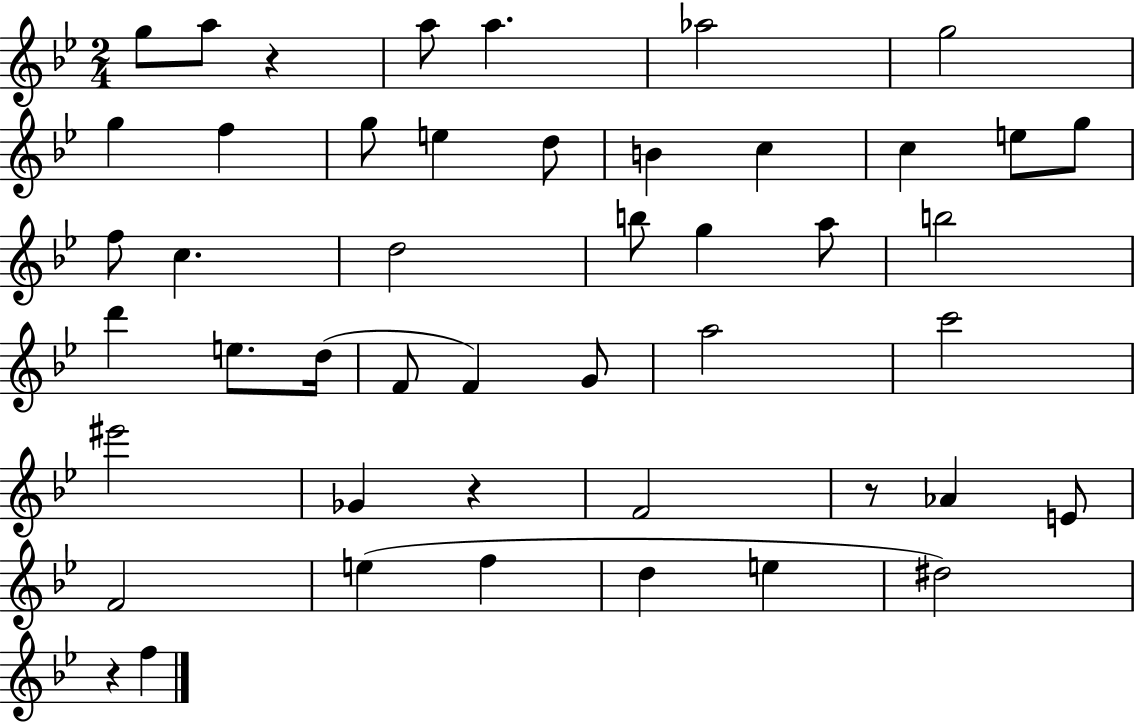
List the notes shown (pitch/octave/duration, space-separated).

G5/e A5/e R/q A5/e A5/q. Ab5/h G5/h G5/q F5/q G5/e E5/q D5/e B4/q C5/q C5/q E5/e G5/e F5/e C5/q. D5/h B5/e G5/q A5/e B5/h D6/q E5/e. D5/s F4/e F4/q G4/e A5/h C6/h E#6/h Gb4/q R/q F4/h R/e Ab4/q E4/e F4/h E5/q F5/q D5/q E5/q D#5/h R/q F5/q